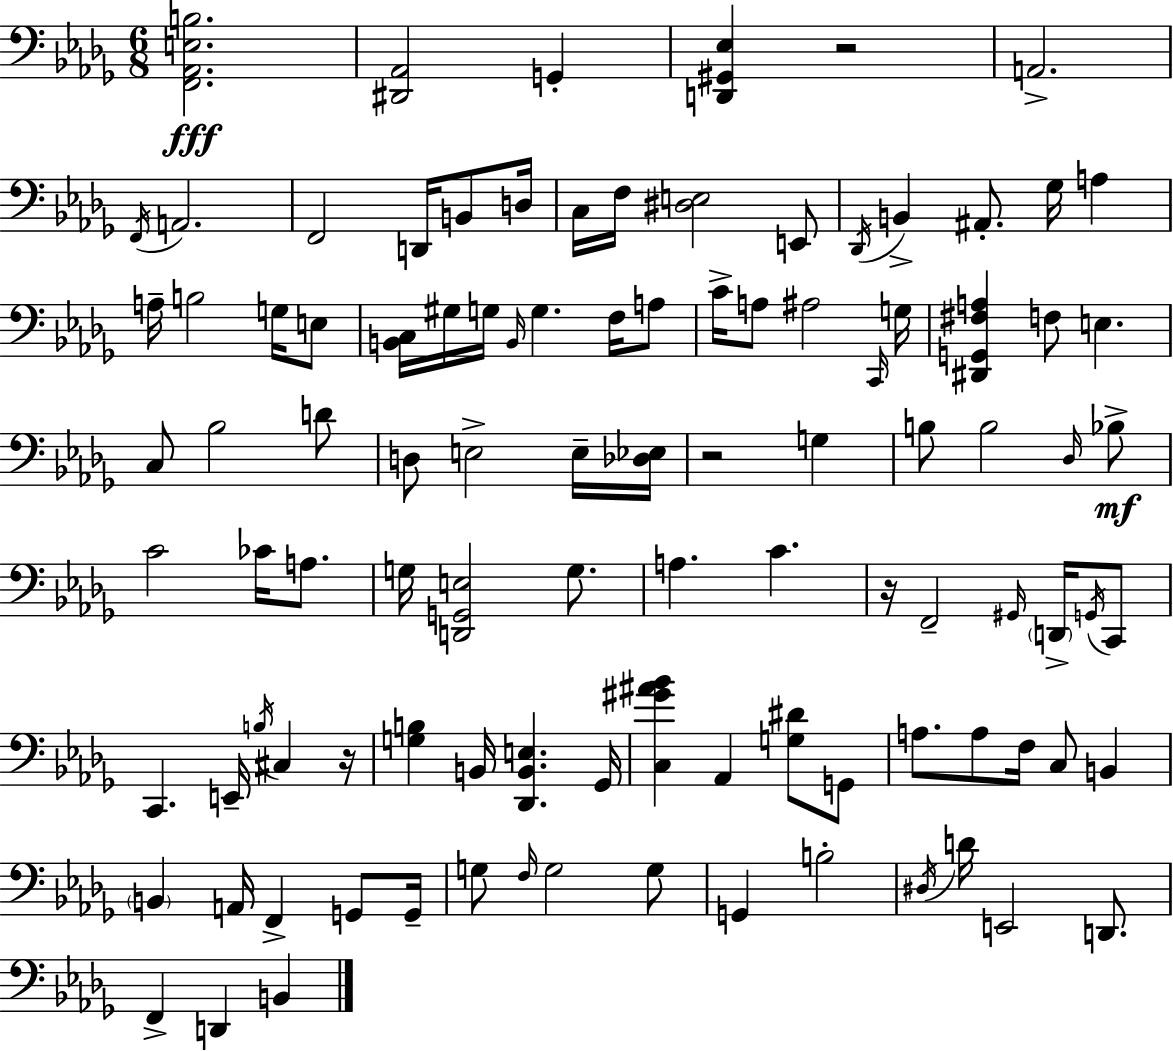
X:1
T:
M:6/8
L:1/8
K:Bbm clef=bass
!fff![F,,A,,=E,=B,]6 | [^D,,A,,]4 .=G,,2 | [=D,,^G,,E,]2 z4 | !accent!=A,,6 |
{/F,,/2} =A,,6 | F,,4 =D,,/2 =B,, =D,/2 | C,/2 F,/2 [^D,=E,]4 =E,, | {/D,,/2} !accent!=B,,2 .^A,,3/2 G,/2 =A,2 |
!tenuto!=A,/2 =B,4 =G,/2 =E, | [=B,,C,]/2 ^G,/2 =G,/2 {=B,,/2} =G,3 F,/2 =A, | !accent!C/2 =A, ^A,4 {C,,/2} =G,/2 | [^D,,=G,,^F,=A,]2 =F, =E,3 |
C, B,4 =D | =D, !accent!=E,4 !tenuto!=E,/2 [_D,_E,]/2 | z4 =G,2 | =B, =B,4 {D,/2} !mf!!accent!_B, |
C4 _C/2 =A,3/2 | =G,/2 [=D,,=G,,=E,]4 =G,3/2 | =A,3 C3 | z/2 !tenuto!F,,4 {^G,,/2} !accent!=D,,/2 {/=G,,/2} C,, |
C,,3 !tenuto!=E,,/2 {/=B,/2} ^C,2 z/2 | [=G,=B,]2 =B,,/2 [D,,=B,,=E,]3 _G,,/2 | [C,^G^AB]2 _A,,2 [=G,^D] =G,, | =A,3/2 =A, F,/2 C, =B,,2 |
=B,,2 =A,,/2 !accent!F,,2 =G,, !tenuto!=G,,/2 | =G, {F,/2} =G,4 =G, | =G,,2 .=B,4 | {/^D,/2} =D/2 =E,,4 =D,,3/2 |
!accent!F,,2 =D,,2 =B,,2 |]